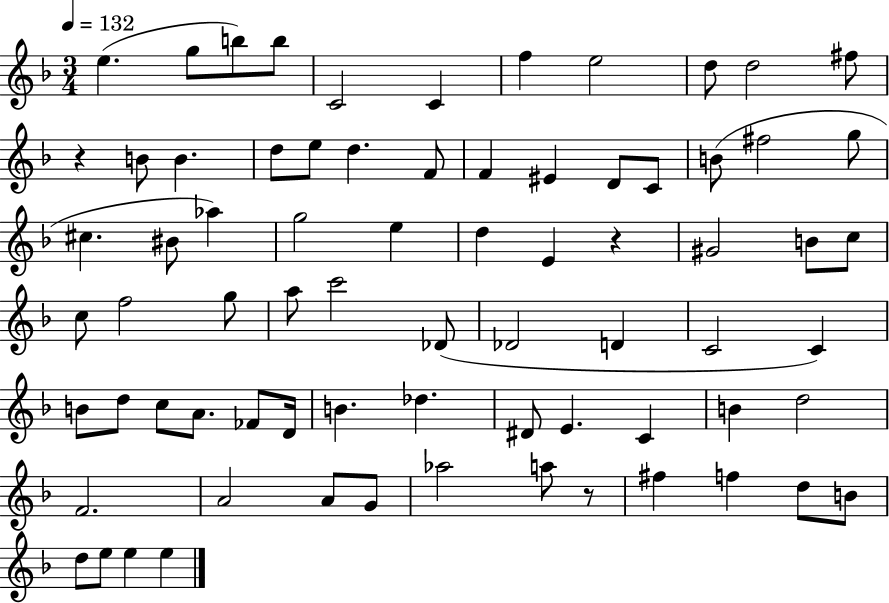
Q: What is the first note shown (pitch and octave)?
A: E5